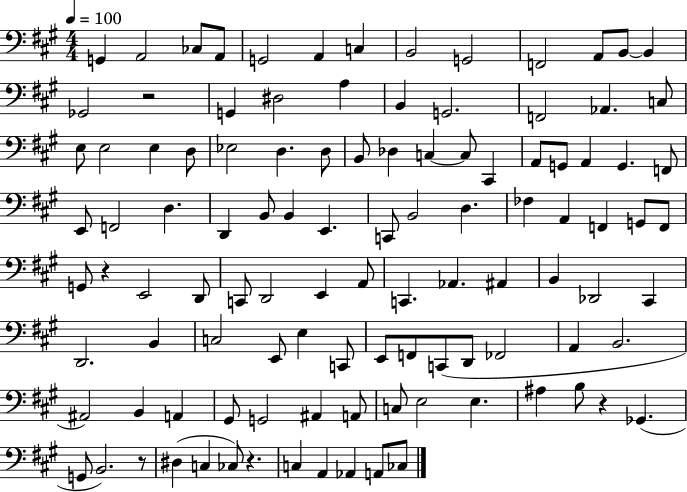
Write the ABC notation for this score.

X:1
T:
M:4/4
L:1/8
Q:1/4=100
K:A clef=bass
=G,,2 A,,4 _C, A,, | =G,,4 A,,2 =C,2 | B,,4 =G,,4 | =F,,4 A,, B,,- B,,2 |
_G,,4 z4 | =G,,2 ^D,4 A,2 | B,,2 =G,,6 | =F,,4 _A,,3 =C, |
E, E,4 E,2 D, | _E,4 D,3 D, | B,, _D,2 =C,2- =C, ^C,,2 | A,, =G,, A,,2 =G,,3 =F,, |
E,, =F,,4 D,3 | D,,2 B,, B,,2 E,,3 | =C,, B,,4 D,3 | _F,2 A,,2 =F,,2 =G,, =F,, |
=G,, z2 E,,4 D,, | =C,, D,,4 E,,2 A,, | =C,,3 _A,,3 ^A,,2 | B,,2 _D,,4 C,,2 |
D,,6 B,,2 | =C,4 E,, E,2 =C,, | E,, =F,, (=C,, D,, _F,,4 | A,,2 B,,6 |
^A,,4) B,,2 =A,,2 | G,, =G,,4 ^A,,2 =A,, | =C, E,4 E,3 | ^A,2 B, z2 (_G,,3 |
=G,, B,,6) z | (^D,2 =C,2 _C,) z3 | =C,2 A,,2 _A,,2 =A,, _C, |]